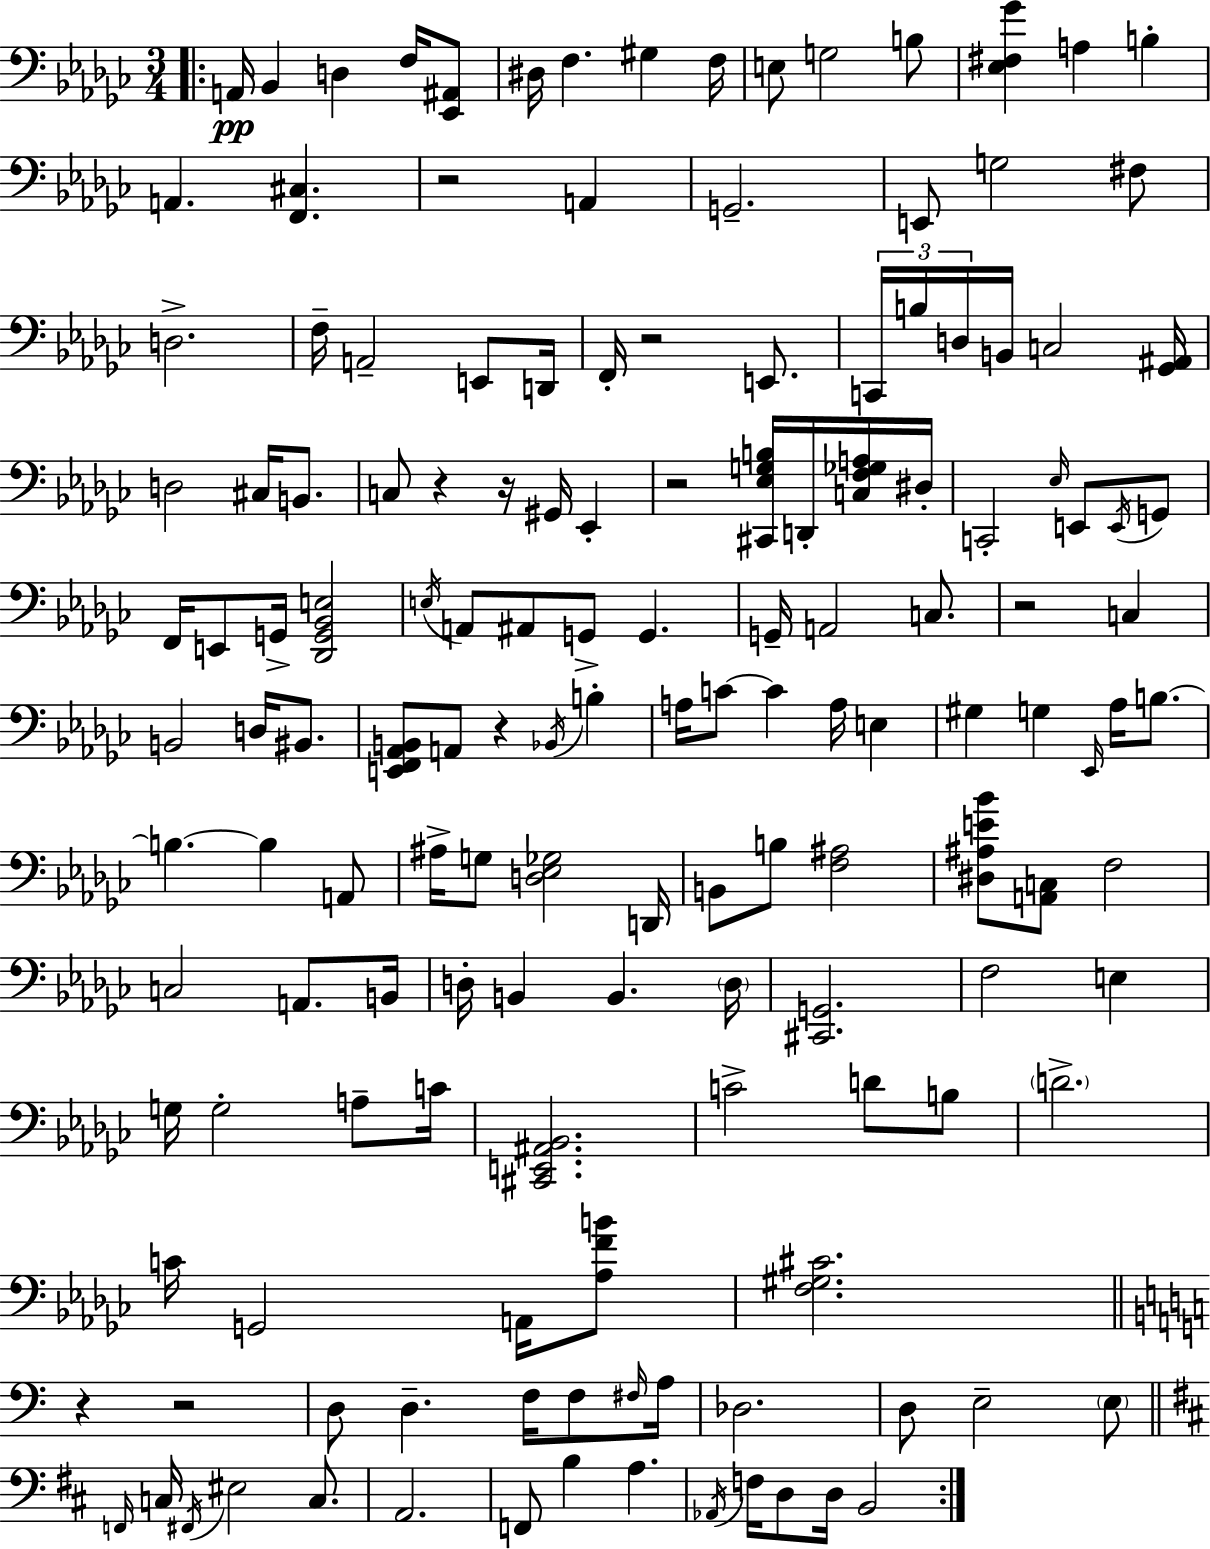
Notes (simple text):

A2/s Bb2/q D3/q F3/s [Eb2,A#2]/e D#3/s F3/q. G#3/q F3/s E3/e G3/h B3/e [Eb3,F#3,Gb4]/q A3/q B3/q A2/q. [F2,C#3]/q. R/h A2/q G2/h. E2/e G3/h F#3/e D3/h. F3/s A2/h E2/e D2/s F2/s R/h E2/e. 3(C2/s B3/s D3/s) B2/s C3/h [Gb2,A#2]/s D3/h C#3/s B2/e. C3/e R/q R/s G#2/s Eb2/q R/h [C#2,Eb3,G3,B3]/s D2/s [C3,F3,Gb3,A3]/s D#3/s C2/h {Eb3/s} E2/e {E2/s} G2/e F2/s E2/e G2/s [Db2,G2,Bb2,E3]/h {E3/s} A2/e A#2/e G2/e G2/q. G2/s A2/h C3/e. R/h C3/q B2/h D3/s B#2/e. [E2,F2,Ab2,B2]/e A2/e R/q {Bb2/s} B3/q A3/s C4/e C4/q A3/s E3/q G#3/q G3/q {Eb2/s} Ab3/s B3/e. B3/q. B3/q A2/e A#3/s G3/e [D3,Eb3,Gb3]/h D2/s B2/e B3/e [F3,A#3]/h [D#3,A#3,E4,Bb4]/e [A2,C3]/e F3/h C3/h A2/e. B2/s D3/s B2/q B2/q. D3/s [C#2,G2]/h. F3/h E3/q G3/s G3/h A3/e C4/s [C#2,E2,A#2,Bb2]/h. C4/h D4/e B3/e D4/h. C4/s G2/h A2/s [Ab3,F4,B4]/e [F3,G#3,C#4]/h. R/q R/h D3/e D3/q. F3/s F3/e {F#3/s} A3/s Db3/h. D3/e E3/h E3/e {F2/s} C3/s {F#2/s} E#3/h C3/e. A2/h. F2/e B3/q A3/q. {Ab2/s} F3/s D3/e D3/s B2/h